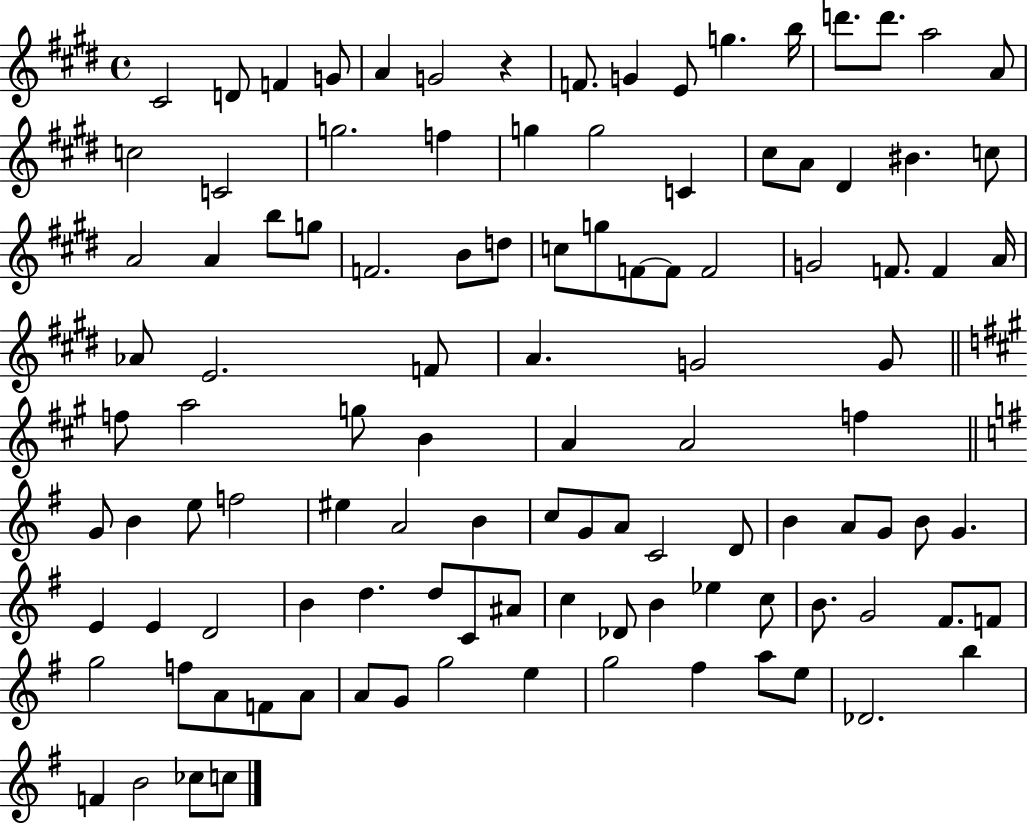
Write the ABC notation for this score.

X:1
T:
M:C
L:1/8
K:E
C4 =D =F2 =G | A2 =G4 z2 | =F3/2 =G2 E =g3 b/2 | =d'3/2 =d'3/2 a4 A |
=c4 =C4 | =g6 =f2 | =g2 =g4 =C2 | c A D2 ^B3 =c |
A4 A2 b =g | =F6 B =d | =c =g =F- =F =F4 | =G4 =F3/2 =F2 A/2 |
_A E6 =F | A3 =G4 =G ||
K:A
=f a4 =g B2 | A2 A4 =f2 ||
K:G
G B2 e =f4 | ^e2 A4 B2 | c G A C4 D | B2 A G B G3 |
E2 E2 D4 | B2 d3 d C ^A | c2 _D B2 _e2 c | B3/2 G4 F3/2 =F |
g4 =f A =F A | A G g4 e2 | g4 f2 a e | _D6 b2 |
=F2 B4 _c =c |]